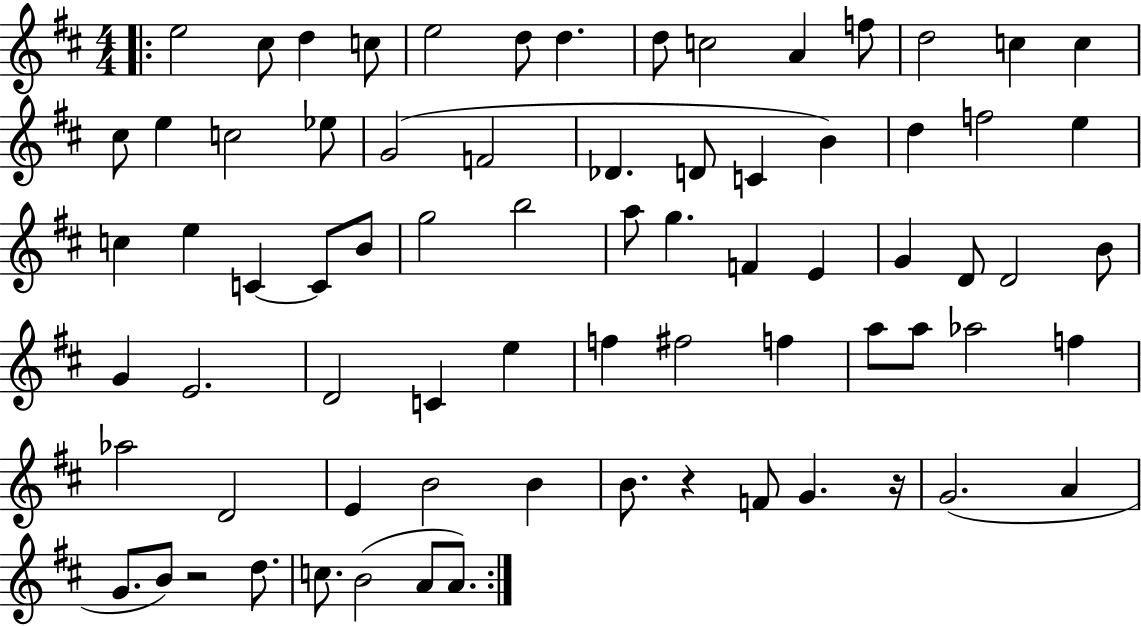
E5/h C#5/e D5/q C5/e E5/h D5/e D5/q. D5/e C5/h A4/q F5/e D5/h C5/q C5/q C#5/e E5/q C5/h Eb5/e G4/h F4/h Db4/q. D4/e C4/q B4/q D5/q F5/h E5/q C5/q E5/q C4/q C4/e B4/e G5/h B5/h A5/e G5/q. F4/q E4/q G4/q D4/e D4/h B4/e G4/q E4/h. D4/h C4/q E5/q F5/q F#5/h F5/q A5/e A5/e Ab5/h F5/q Ab5/h D4/h E4/q B4/h B4/q B4/e. R/q F4/e G4/q. R/s G4/h. A4/q G4/e. B4/e R/h D5/e. C5/e. B4/h A4/e A4/e.